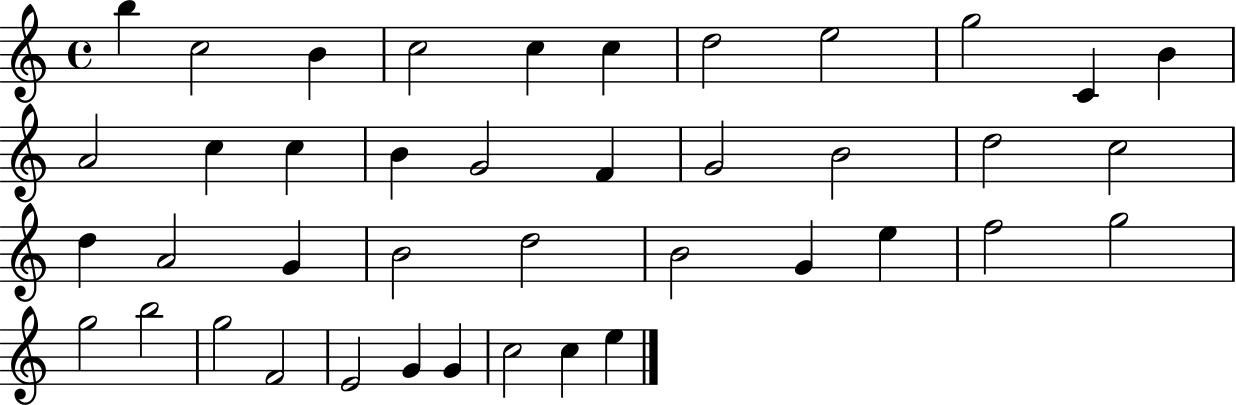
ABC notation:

X:1
T:
M:C
L:1/8
K:C
b2 c4 B2 | c4 c2 c2 | d4 e4 | g4 C2 B2 |
A4 c2 c2 | B2 G4 F2 | G4 B4 | d4 c4 |
d2 A4 G2 | B4 d4 | B4 G2 e2 | f4 g4 |
g4 b4 | g4 F4 | E4 G2 G2 | c4 c2 e2 |]